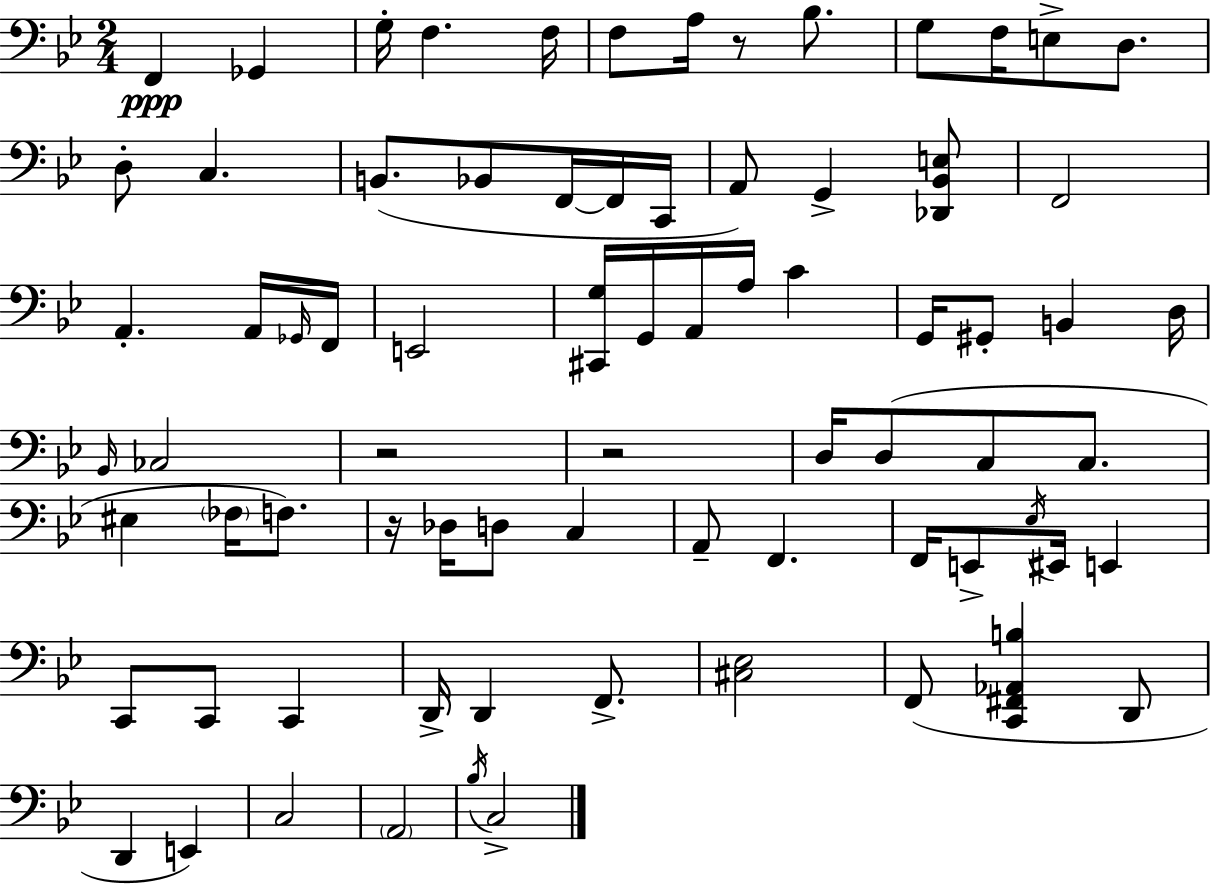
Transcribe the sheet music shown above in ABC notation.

X:1
T:
M:2/4
L:1/8
K:Bb clef=bass
!ppp!F,,2 _G,,2 | .G,/2 F,3 F,/2 | F, A,/2 z B,3/2 | G, F,/2 !accent!=E, D,3/2 |
.D, C,3 | (=B,,3/2 _B,, F,,/2- F,,/2 C,,/2 | A,,) !accent!G,,2 [_D,,B,,=E,] | F,,4 |
.A,,3 A,,/2 {_G,,/2} F,,/2 | =E,,4 | [^C,,G,]/2 G,,/2 A,,/2 A,/2 =C2 | G,,/2 .^G,, =B,,2 D,/2 |
{B,,/2} _C,4 | z4 | z4 | D,/2 (D, C, C,3/2 |
^E,2 _F,/2 =F,3/2) | z/2 _D,/2 =D, C,2 | !tenuto!A,, F,,3 | F,,/2 !accent!=E,, {/_E,/2} ^E,,/2 =E,,2 |
C,, C,, C,,2 | !accent!D,,/2 D,,2 !accent!F,,3/2 | [^C,E,]4 | (F,, [C,,^F,,_A,,=B,]2 D,, |
D,,2 =E,,2) | C,4 | A,,4 | {/B,/2} !accent!C,4 |]